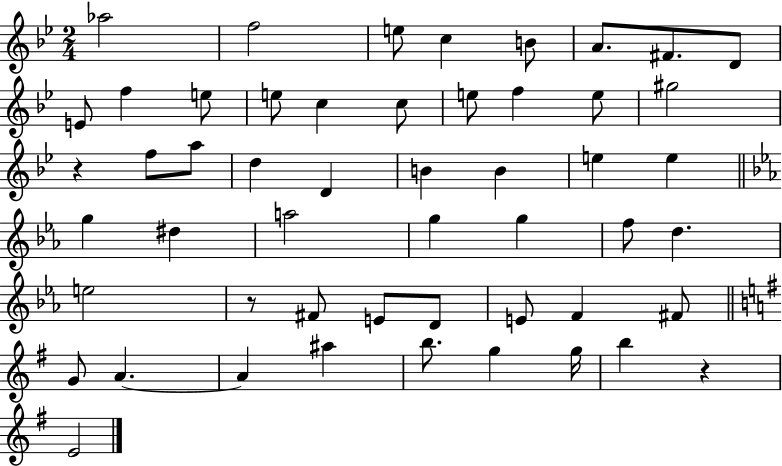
{
  \clef treble
  \numericTimeSignature
  \time 2/4
  \key bes \major
  aes''2 | f''2 | e''8 c''4 b'8 | a'8. fis'8. d'8 | \break e'8 f''4 e''8 | e''8 c''4 c''8 | e''8 f''4 e''8 | gis''2 | \break r4 f''8 a''8 | d''4 d'4 | b'4 b'4 | e''4 e''4 | \break \bar "||" \break \key c \minor g''4 dis''4 | a''2 | g''4 g''4 | f''8 d''4. | \break e''2 | r8 fis'8 e'8 d'8 | e'8 f'4 fis'8 | \bar "||" \break \key e \minor g'8 a'4.~ | a'4 ais''4 | b''8. g''4 g''16 | b''4 r4 | \break e'2 | \bar "|."
}